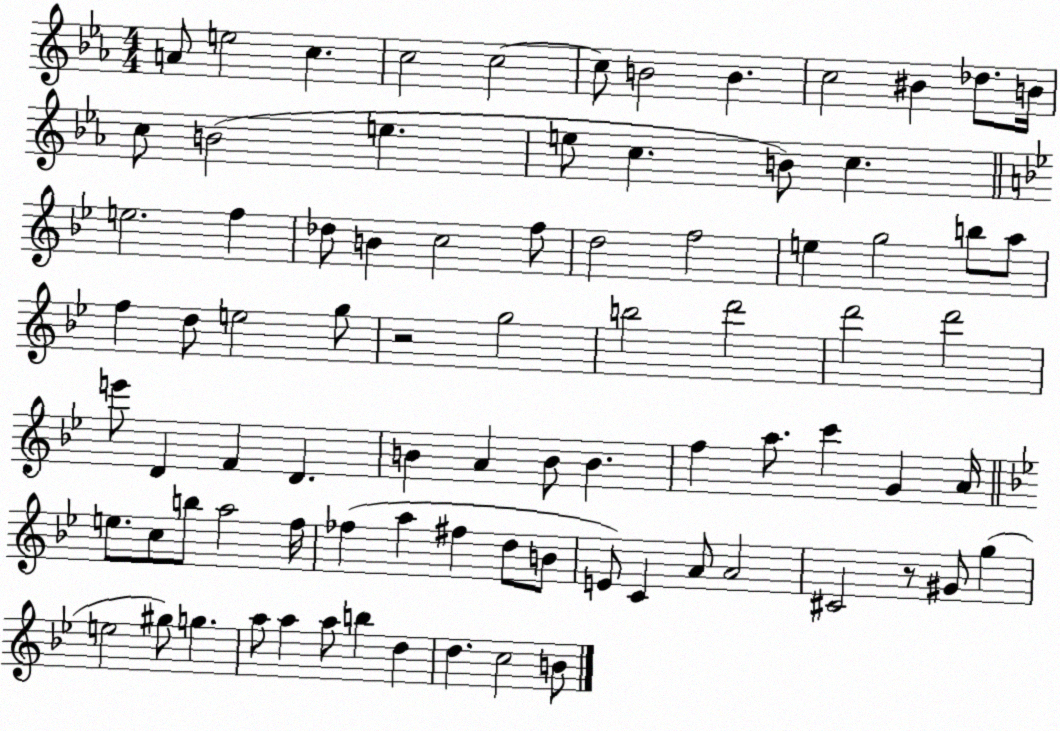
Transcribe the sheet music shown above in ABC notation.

X:1
T:
M:4/4
L:1/8
K:Eb
=A =e4 c3 | c4 c4- | c =B4 =B3 | c4 ^B2 _d3/2 =B/2 |
c (=B4 =e3 | =e c3 =B) c3 ||
K:Gm
=e6 f2 | _d =B2 c4 f | d4 f4 | =e2 g4 =b a |
f2 d =e4 g | z4 g4 | =b4 d'4 | d'4 d'4 |
=e' D2 F2 D3 | =B2 A2 =B =B3 | f2 a3/2 c'2 G2 A/2 ||
K:Bb
=e3/2 c =b a4 f/2 | (_f2 a2 ^f2 d =B | =E) C2 A A4 | ^C4 z ^G (=g2 |
=e4 ^g) =g3 | a a2 a =b2 d2 | d3 c4 =B |]